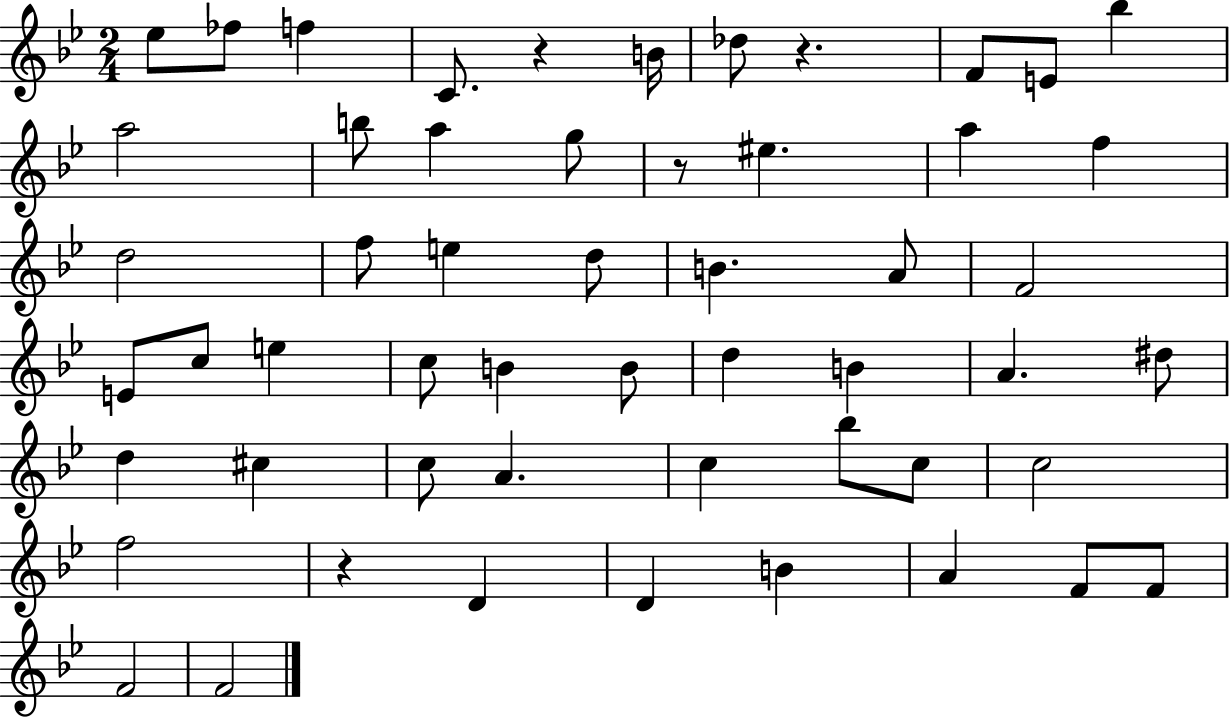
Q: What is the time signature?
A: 2/4